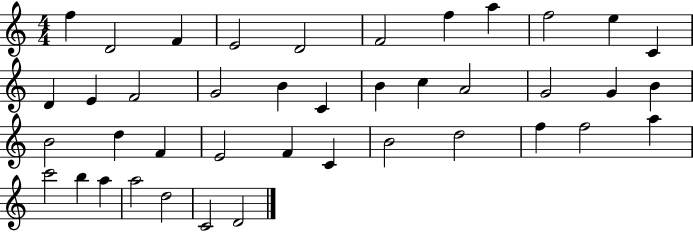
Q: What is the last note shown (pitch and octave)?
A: D4